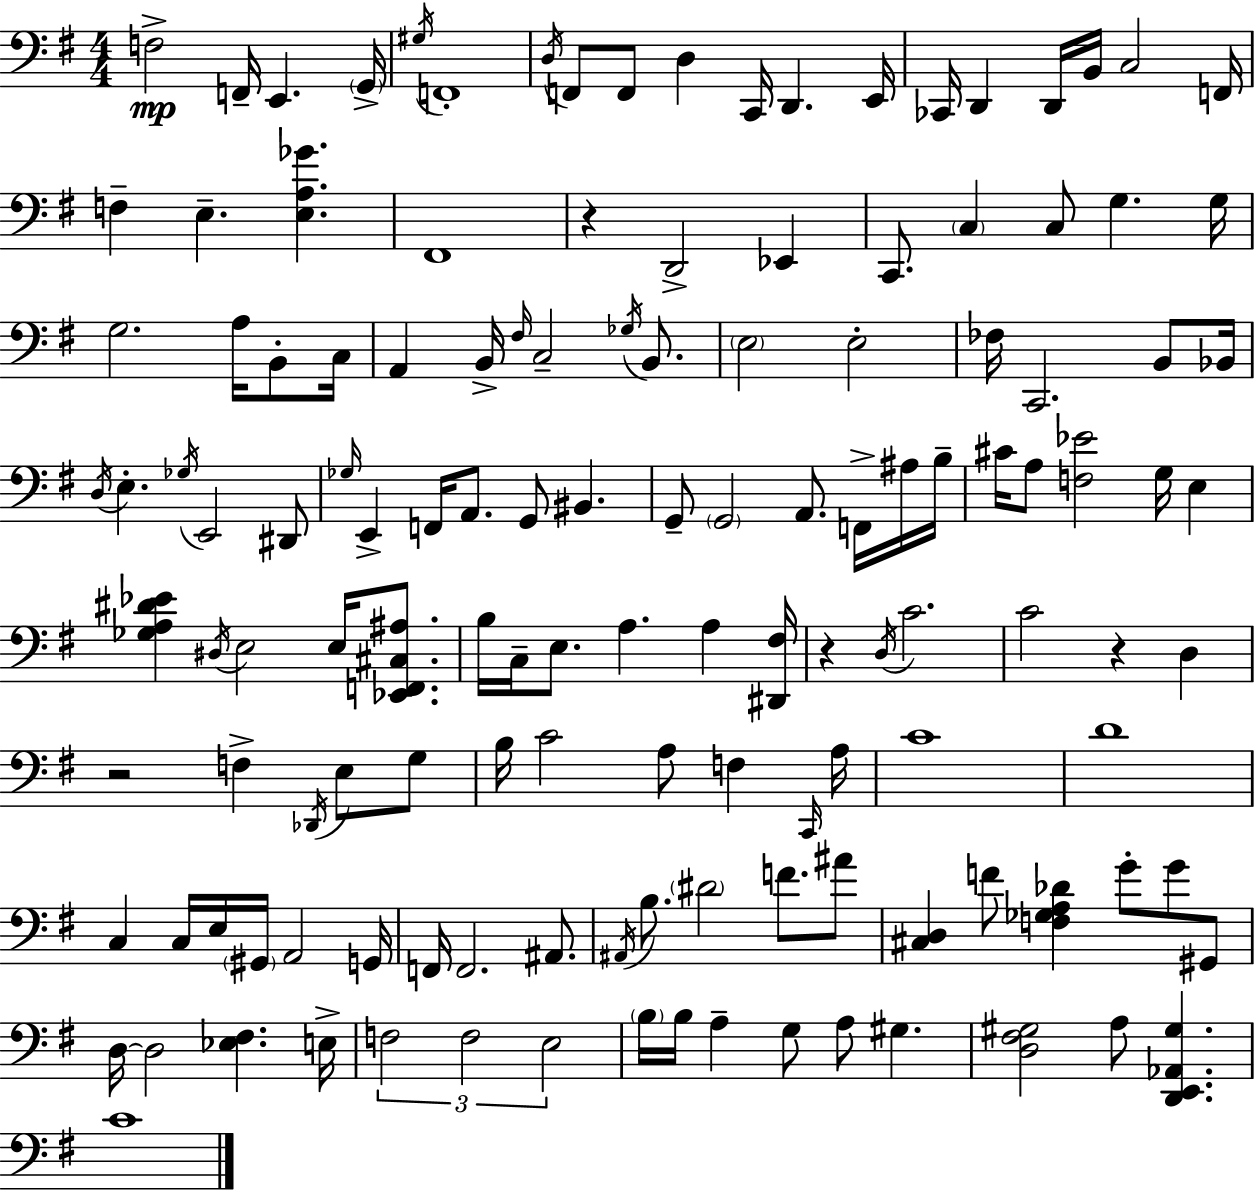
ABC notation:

X:1
T:
M:4/4
L:1/8
K:Em clef=bass
!mp!!accent!=F,4 !tenuto!=F,,/2 E,,3 !accent!G,,/2 | {/^G,/2} .=F,,8 | {/D,/2} =F,, =F,, D,2 C,,/2 D,,3 E,,/2 | _C,,/2 D,,2 D,,/2 B,,/2 =C,4 =F,,/2 |
!tenuto!=F,2 !tenuto!E,3 [E,A,_G]3 | F,,8 | z2 !accent!D,,4 _E,,2 | C,,3/2 C,2 C, G,3 G,/2 |
G,6 A,/2 .B,, C,/2 | A,,2 !accent!B,,/2 {F,/2} !tenuto!C,4 {/_G,/2} B,,3/2 | E,4 .E,4 | _F,/2 C,,6 B,, _B,,/2 |
{/D,/2} .E,3 {/_G,/2} E,,4 ^D,, | {_G,/2} !accent!E,,2 =F,,/2 A,,3/2 =G,, ^B,,3 | !tenuto!G,, G,,4 A,,3/2 !accent!=F,,/2 ^A,/2 !tenuto!B,/2 | ^C/2 A, [=F,_E]4 G,/2 =E,2 |
[_G,A,^D_E]2 {/^D,/2} =E,4 =E,/2 [_E,,=F,,^C,^A,]3/2 | B,/2 !tenuto!C,/2 E,3/2 A,3 A,2 [^D,,F,]/2 | z2 {/D,/2} C6 | C4 z2 D,2 |
z4 !accent!=F,2 {/_D,,/2} E, G, | B,/2 C4 A, =F,2 {C,,/2} A,/2 | C8 | D8 |
C,2 C,/2 E,/2 ^G,,/2 A,,4 =G,,/2 | =F,,/2 =F,,6 ^A,,3/2 | {/^A,,/2} B,3/2 ^D4 =F3/2 ^A | [^C,D,]2 =F [=F,_G,A,_D]2 .=G =G ^G,, |
D,/2- D,4 [_E,F,]3 !accent!=E,/2 | (3=F,4 =F,4 E,4 | B,/2 B,/2 !tenuto!A,2 G, A, ^G,3 | [D,F,^G,]4 A, [D,,E,,_A,,^G,]3 |
C8 |]